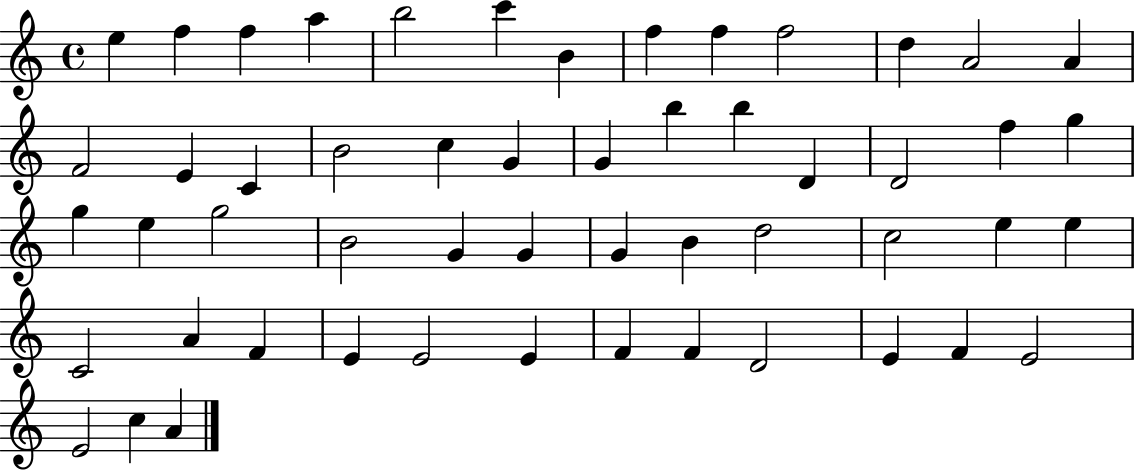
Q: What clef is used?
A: treble